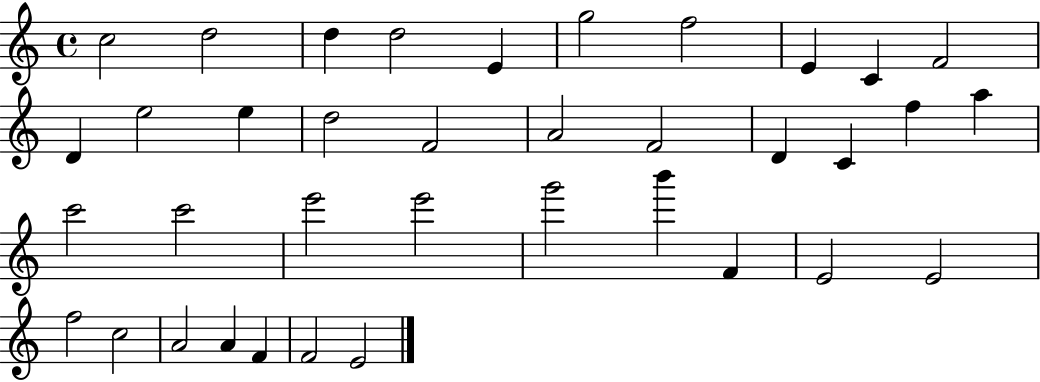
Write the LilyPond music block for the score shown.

{
  \clef treble
  \time 4/4
  \defaultTimeSignature
  \key c \major
  c''2 d''2 | d''4 d''2 e'4 | g''2 f''2 | e'4 c'4 f'2 | \break d'4 e''2 e''4 | d''2 f'2 | a'2 f'2 | d'4 c'4 f''4 a''4 | \break c'''2 c'''2 | e'''2 e'''2 | g'''2 b'''4 f'4 | e'2 e'2 | \break f''2 c''2 | a'2 a'4 f'4 | f'2 e'2 | \bar "|."
}